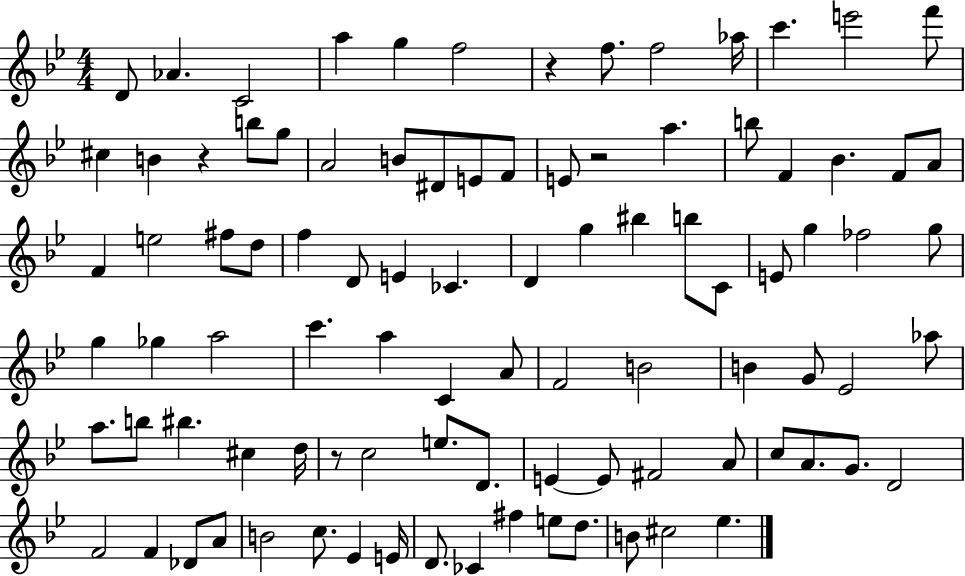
D4/e Ab4/q. C4/h A5/q G5/q F5/h R/q F5/e. F5/h Ab5/s C6/q. E6/h F6/e C#5/q B4/q R/q B5/e G5/e A4/h B4/e D#4/e E4/e F4/e E4/e R/h A5/q. B5/e F4/q Bb4/q. F4/e A4/e F4/q E5/h F#5/e D5/e F5/q D4/e E4/q Cb4/q. D4/q G5/q B#5/q B5/e C4/e E4/e G5/q Fb5/h G5/e G5/q Gb5/q A5/h C6/q. A5/q C4/q A4/e F4/h B4/h B4/q G4/e Eb4/h Ab5/e A5/e. B5/e B#5/q. C#5/q D5/s R/e C5/h E5/e. D4/e. E4/q E4/e F#4/h A4/e C5/e A4/e. G4/e. D4/h F4/h F4/q Db4/e A4/e B4/h C5/e. Eb4/q E4/s D4/e. Cb4/q F#5/q E5/e D5/e. B4/e C#5/h Eb5/q.